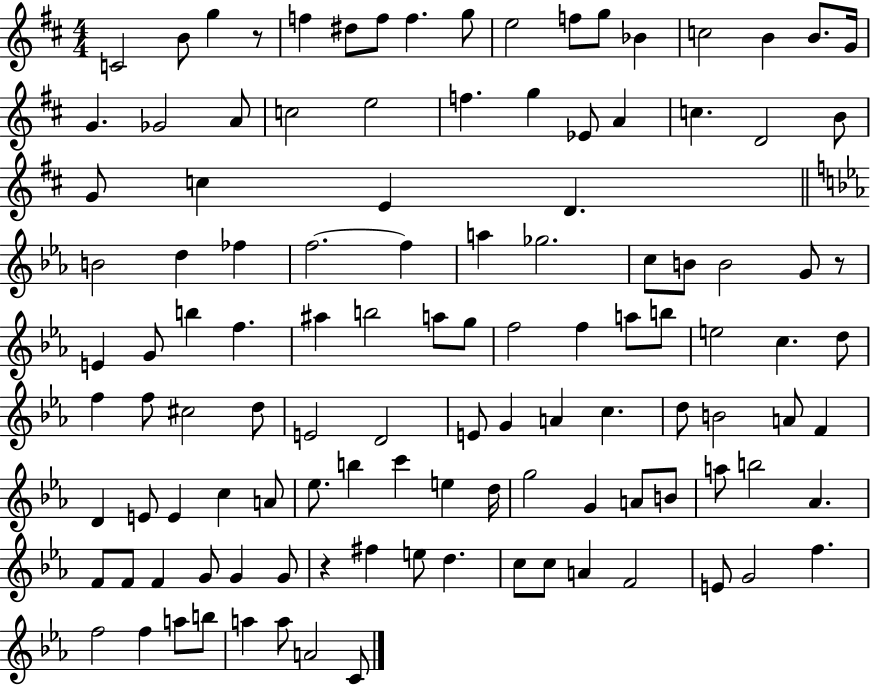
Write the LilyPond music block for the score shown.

{
  \clef treble
  \numericTimeSignature
  \time 4/4
  \key d \major
  c'2 b'8 g''4 r8 | f''4 dis''8 f''8 f''4. g''8 | e''2 f''8 g''8 bes'4 | c''2 b'4 b'8. g'16 | \break g'4. ges'2 a'8 | c''2 e''2 | f''4. g''4 ees'8 a'4 | c''4. d'2 b'8 | \break g'8 c''4 e'4 d'4. | \bar "||" \break \key ees \major b'2 d''4 fes''4 | f''2.~ f''4 | a''4 ges''2. | c''8 b'8 b'2 g'8 r8 | \break e'4 g'8 b''4 f''4. | ais''4 b''2 a''8 g''8 | f''2 f''4 a''8 b''8 | e''2 c''4. d''8 | \break f''4 f''8 cis''2 d''8 | e'2 d'2 | e'8 g'4 a'4 c''4. | d''8 b'2 a'8 f'4 | \break d'4 e'8 e'4 c''4 a'8 | ees''8. b''4 c'''4 e''4 d''16 | g''2 g'4 a'8 b'8 | a''8 b''2 aes'4. | \break f'8 f'8 f'4 g'8 g'4 g'8 | r4 fis''4 e''8 d''4. | c''8 c''8 a'4 f'2 | e'8 g'2 f''4. | \break f''2 f''4 a''8 b''8 | a''4 a''8 a'2 c'8 | \bar "|."
}